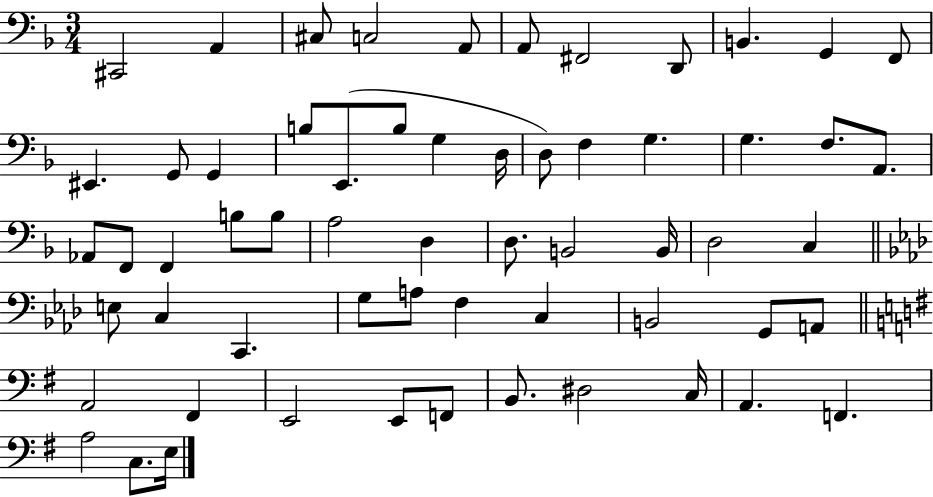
{
  \clef bass
  \numericTimeSignature
  \time 3/4
  \key f \major
  cis,2 a,4 | cis8 c2 a,8 | a,8 fis,2 d,8 | b,4. g,4 f,8 | \break eis,4. g,8 g,4 | b8 e,8.( b8 g4 d16 | d8) f4 g4. | g4. f8. a,8. | \break aes,8 f,8 f,4 b8 b8 | a2 d4 | d8. b,2 b,16 | d2 c4 | \break \bar "||" \break \key f \minor e8 c4 c,4. | g8 a8 f4 c4 | b,2 g,8 a,8 | \bar "||" \break \key e \minor a,2 fis,4 | e,2 e,8 f,8 | b,8. dis2 c16 | a,4. f,4. | \break a2 c8. e16 | \bar "|."
}